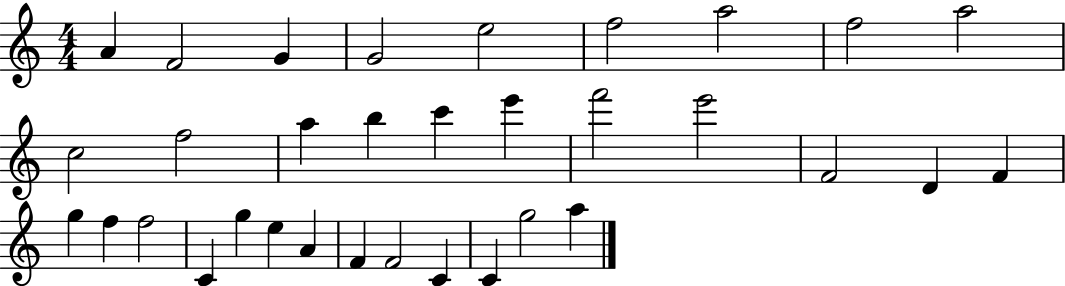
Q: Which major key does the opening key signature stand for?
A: C major